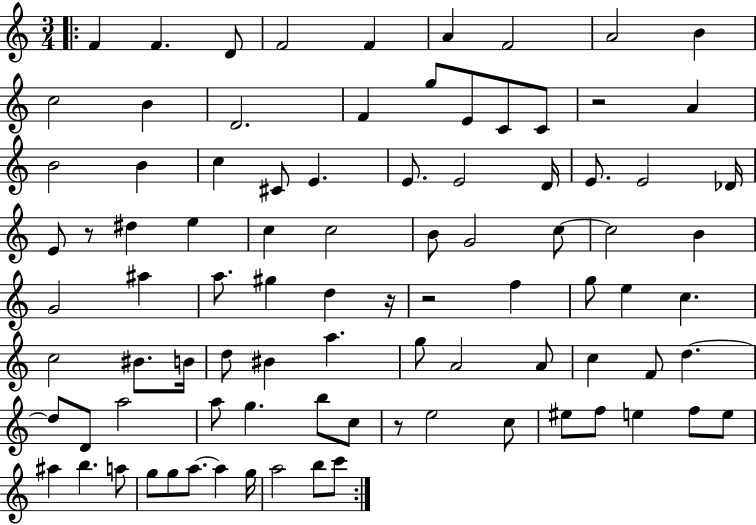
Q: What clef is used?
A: treble